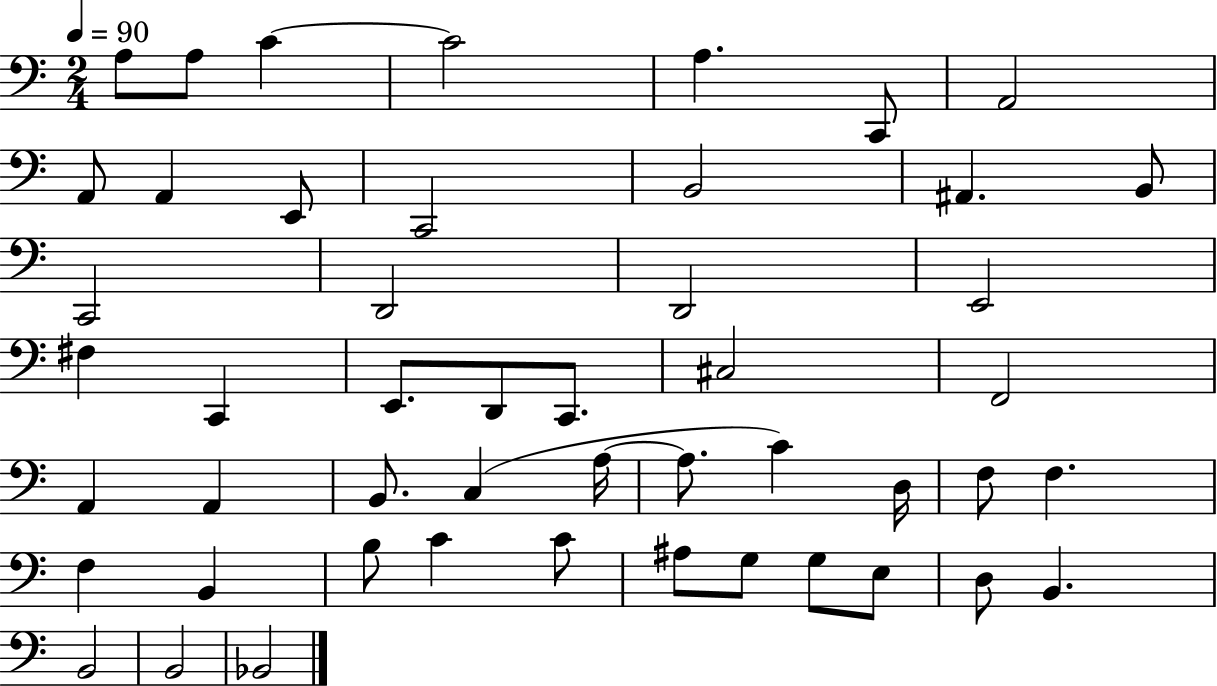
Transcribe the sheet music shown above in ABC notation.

X:1
T:
M:2/4
L:1/8
Q:1/4=90
K:C clef=bass
A, A, C2- | C4 | A,3 C,, | A,,4 |
A,, A,,2 E,, | C,,4 | B,,4 | ^A,,3 B,, |
C,,4 | D,,4 | D,,4 | E,,4 |
^F,2 C,,2 | E,,3/2 D,, C,,3/2 | ^C,4 | F,,4 |
A,,2 A,,2 | B,,3/2 (C,2 A,/2- | A,3/2 C2) D,/2 | F, F,3 |
F,2 B,,2 | B, C2 C | ^A, G, G, E, | D, B,,3 |
B,,4 | B,,4 | _B,,4 |]